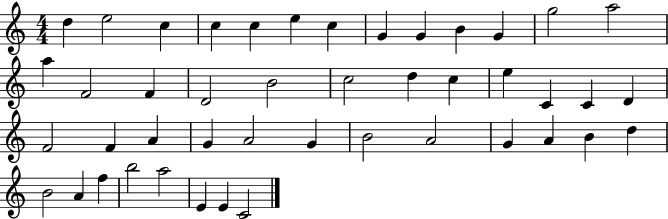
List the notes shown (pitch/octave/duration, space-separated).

D5/q E5/h C5/q C5/q C5/q E5/q C5/q G4/q G4/q B4/q G4/q G5/h A5/h A5/q F4/h F4/q D4/h B4/h C5/h D5/q C5/q E5/q C4/q C4/q D4/q F4/h F4/q A4/q G4/q A4/h G4/q B4/h A4/h G4/q A4/q B4/q D5/q B4/h A4/q F5/q B5/h A5/h E4/q E4/q C4/h